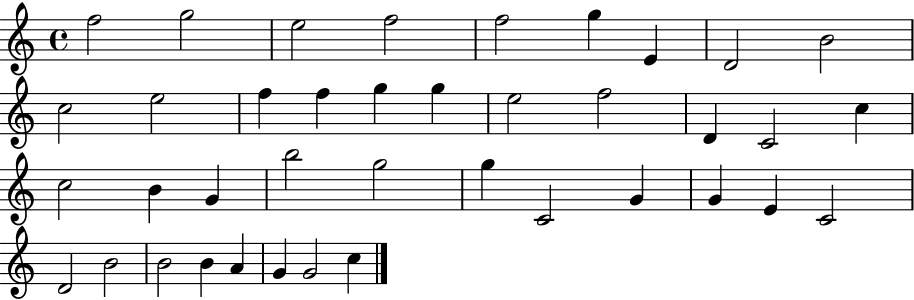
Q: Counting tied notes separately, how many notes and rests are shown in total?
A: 39